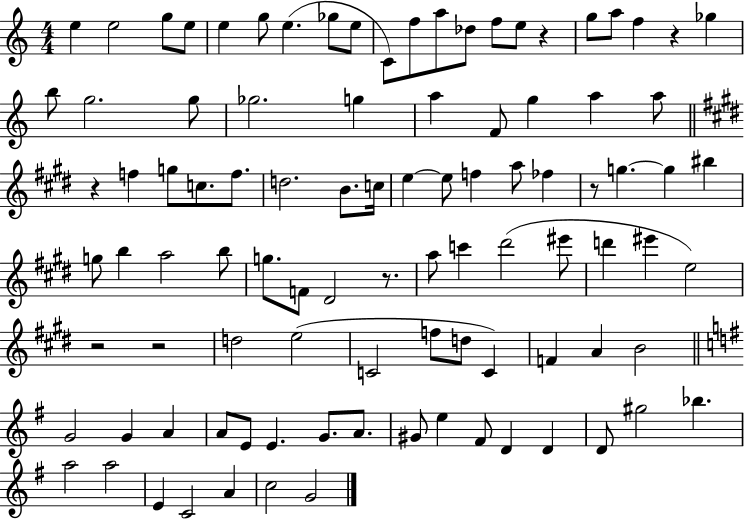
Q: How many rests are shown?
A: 7